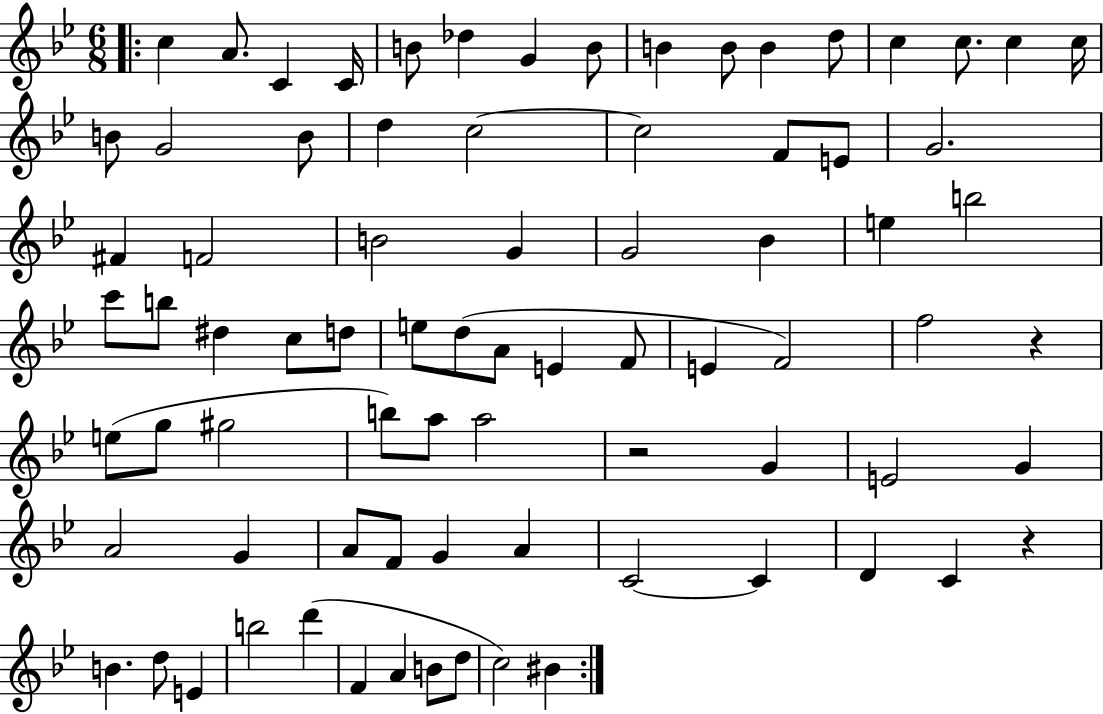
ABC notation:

X:1
T:
M:6/8
L:1/8
K:Bb
|: c2 A3/2 C2 C/2 | =B _d2 G2 =B | =B2 =B =B2 d | c2 c3/2 c2 c/2 |
=B G4 =B | d2 c4- | c4 F =E | G6 |
^F2 =F4 | =B4 G2 | G4 B2 | =e2 =b4 |
c' =b ^d2 c =d | =e (d A =E2 F | =E2 F4) | f4 z2 |
(=e g ^g4 | =b) a a4 | z4 G2 | =E4 G2 |
A4 G2 | A F G2 A2 | C4- C2 | D2 C2 z2 |
=B3 d =E2 | =b4 (d'2 | F2 A2 =B d | c4) ^B2 :|